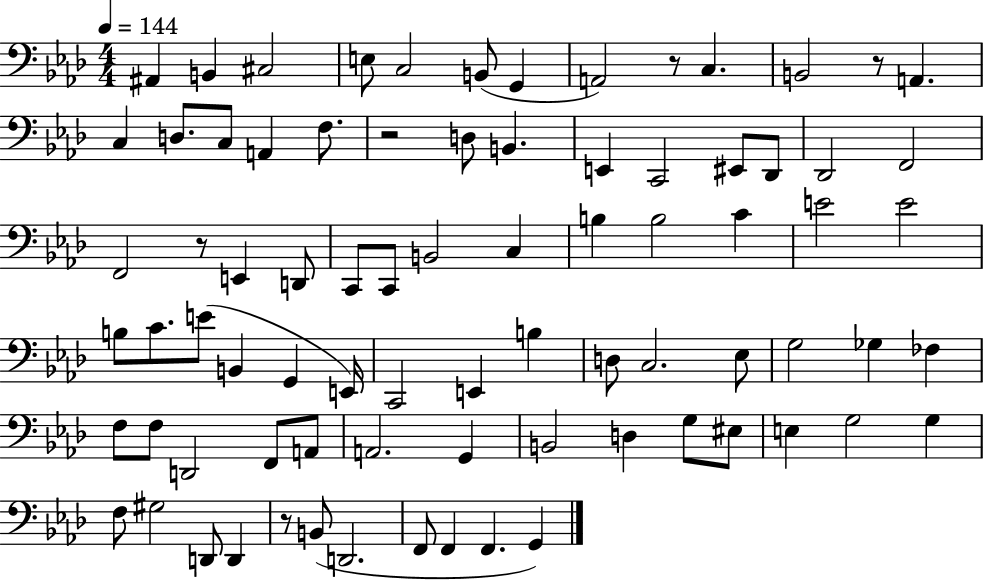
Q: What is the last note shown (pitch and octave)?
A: G2